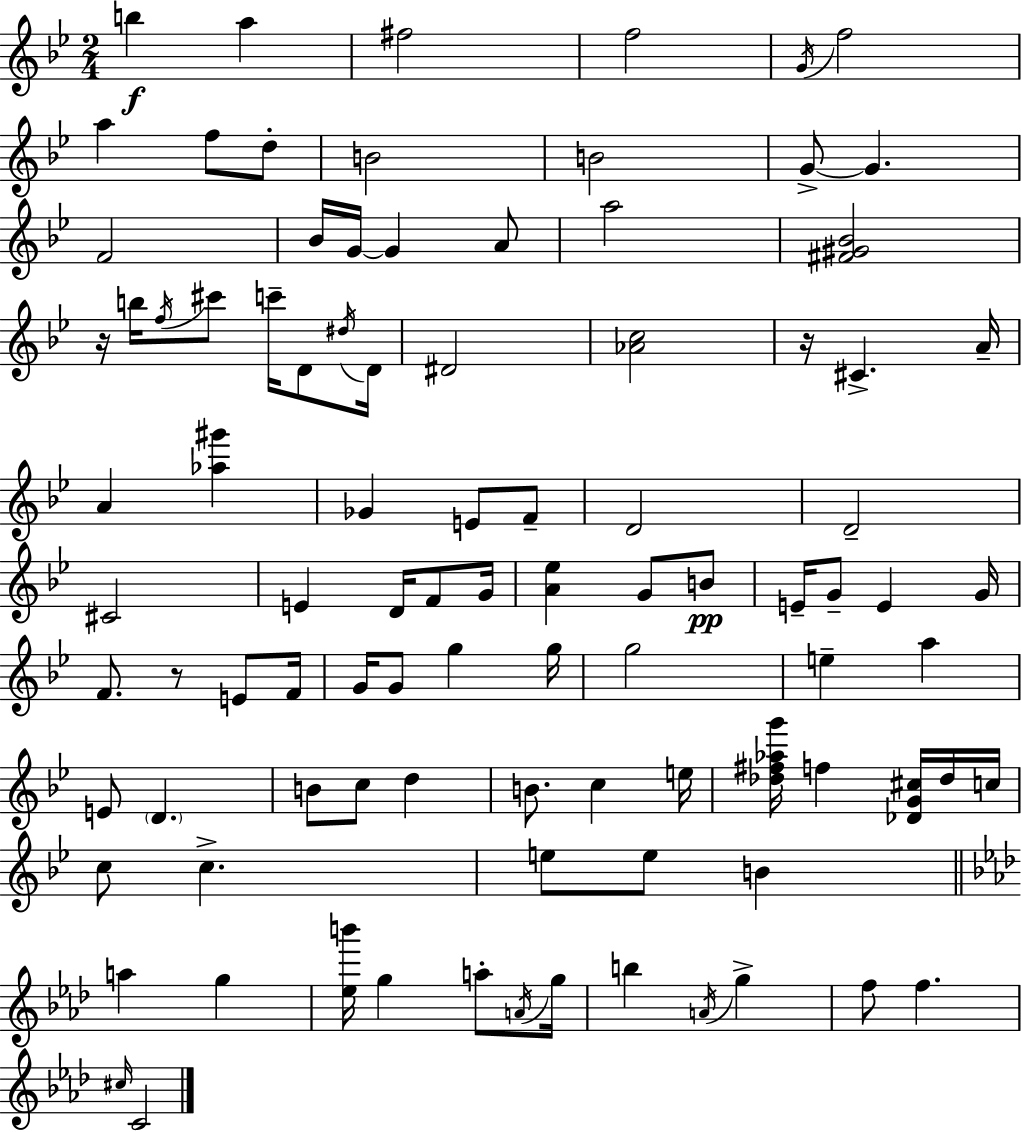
{
  \clef treble
  \numericTimeSignature
  \time 2/4
  \key bes \major
  b''4\f a''4 | fis''2 | f''2 | \acciaccatura { g'16 } f''2 | \break a''4 f''8 d''8-. | b'2 | b'2 | g'8->~ g'4. | \break f'2 | bes'16 g'16~ g'4 a'8 | a''2 | <fis' gis' bes'>2 | \break r16 b''16 \acciaccatura { f''16 } cis'''8 c'''16-- d'8 \acciaccatura { dis''16 } d'16 | dis'2 | <aes' c''>2 | r16 cis'4.-> a'16-- | \break a'4 <aes'' gis'''>4 | ges'4 e'8 f'8-- | d'2 | d'2-- | \break cis'2 | e'4 d'16 f'8 g'16 | <a' ees''>4 g'8 b'8\pp | e'16-- g'8-- e'4 g'16 | \break f'8. r8 e'8 f'16 | g'16 g'8 g''4 g''16 | g''2 | e''4-- a''4 | \break e'8 \parenthesize d'4. | b'8 c''8 d''4 | b'8. c''4 e''16 | <des'' fis'' aes'' g'''>16 f''4 <des' g' cis''>16 des''16 c''16 | \break c''8 c''4.-> | e''8 e''8 b'4 | \bar "||" \break \key f \minor a''4 g''4 | <ees'' b'''>16 g''4 a''8-. \acciaccatura { a'16 } g''16 | b''4 \acciaccatura { a'16 } g''4-> | f''8 f''4. | \break \grace { cis''16 } c'2 | \bar "|."
}